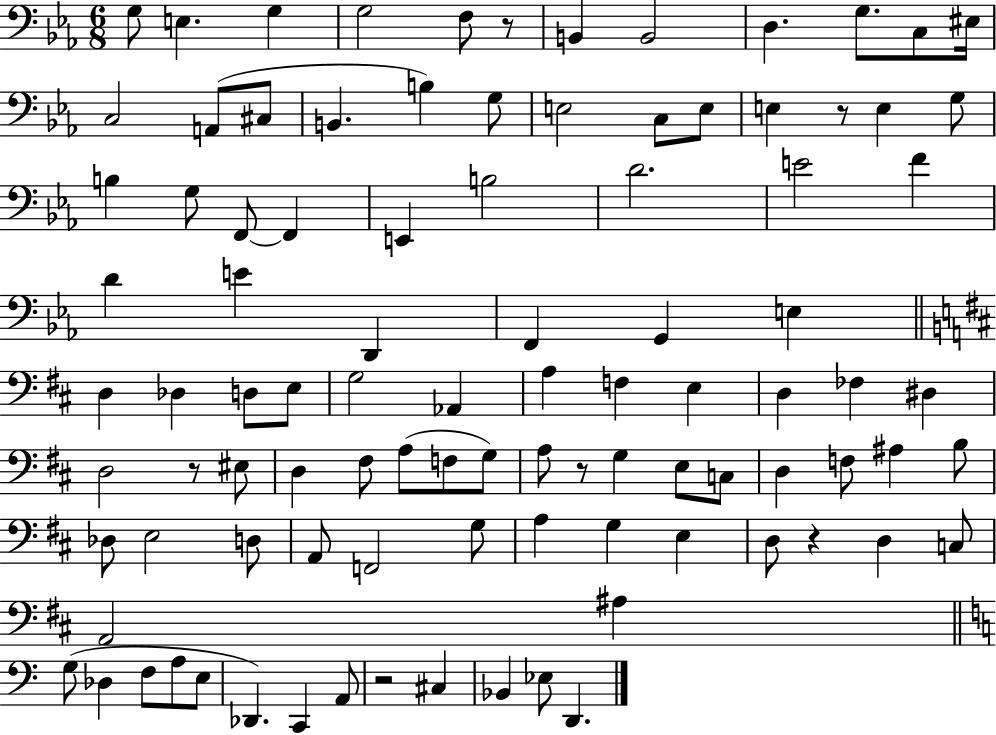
G3/e E3/q. G3/q G3/h F3/e R/e B2/q B2/h D3/q. G3/e. C3/e E#3/s C3/h A2/e C#3/e B2/q. B3/q G3/e E3/h C3/e E3/e E3/q R/e E3/q G3/e B3/q G3/e F2/e F2/q E2/q B3/h D4/h. E4/h F4/q D4/q E4/q D2/q F2/q G2/q E3/q D3/q Db3/q D3/e E3/e G3/h Ab2/q A3/q F3/q E3/q D3/q Fb3/q D#3/q D3/h R/e E#3/e D3/q F#3/e A3/e F3/e G3/e A3/e R/e G3/q E3/e C3/e D3/q F3/e A#3/q B3/e Db3/e E3/h D3/e A2/e F2/h G3/e A3/q G3/q E3/q D3/e R/q D3/q C3/e A2/h A#3/q G3/e Db3/q F3/e A3/e E3/e Db2/q. C2/q A2/e R/h C#3/q Bb2/q Eb3/e D2/q.